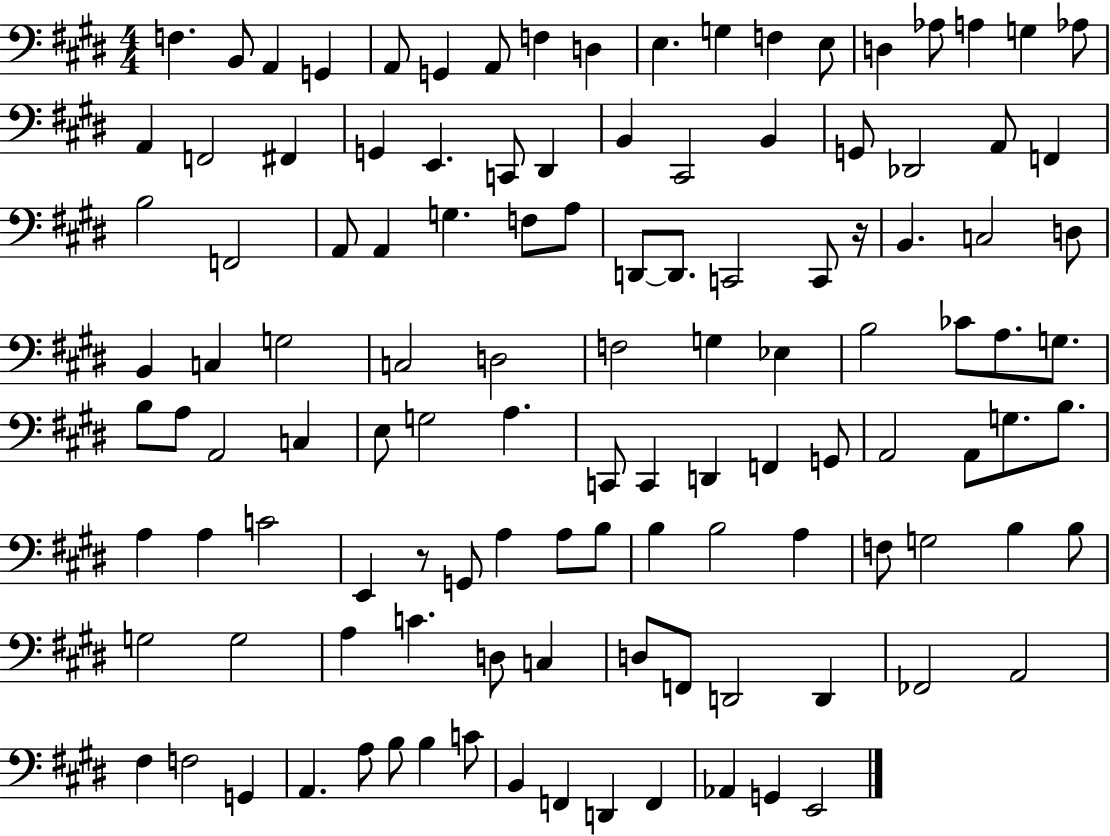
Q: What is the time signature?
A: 4/4